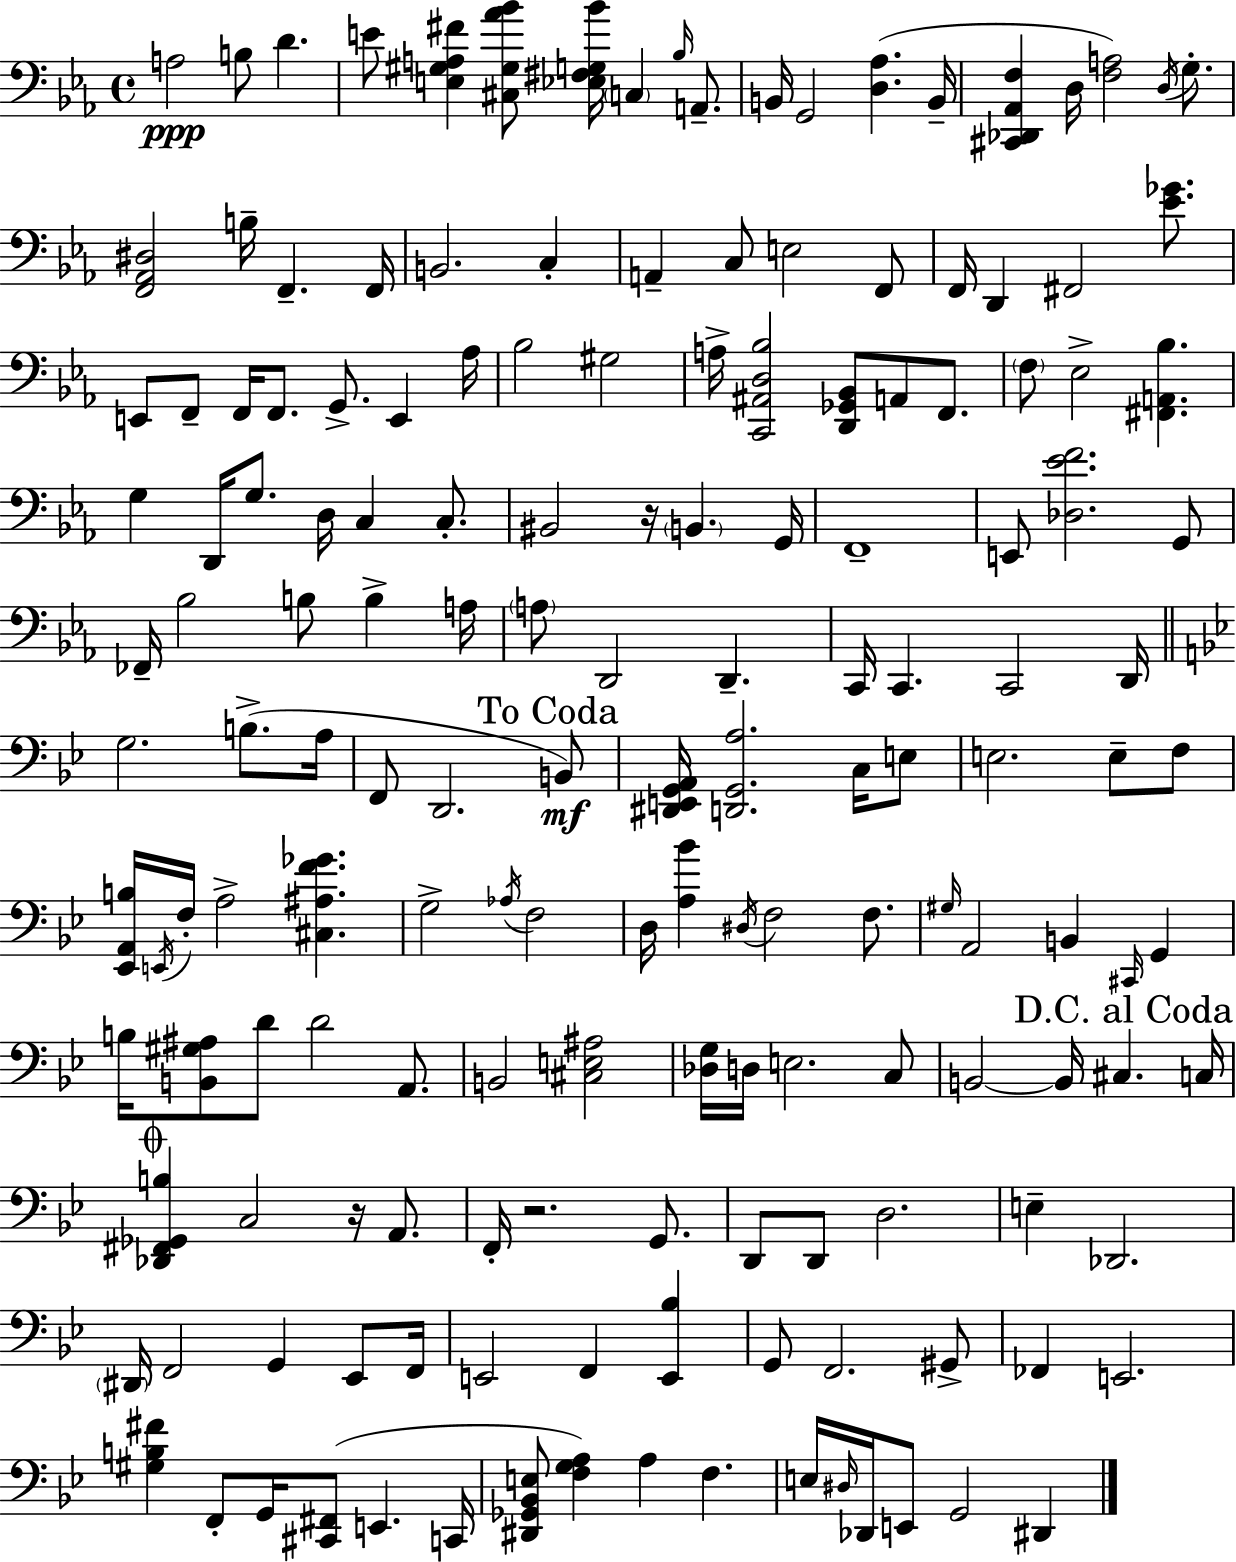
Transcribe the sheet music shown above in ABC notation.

X:1
T:
M:C
L:1/8
K:Eb clef=bass
!ppp!=A,4 =B, D3 | =E [=E,^G,=A,^F]2 [^C,^G,_AB] [_E,^F,=G,B]/2 =C,2 {B,/2} !tenuto!=A,,3/2 | =B,,/2 G,,4 ([D,A,]3 !tenuto!=B,,/2 | [^C,,_D,,A,,F,]2 =D,/2 [F,=A,]4) {/=D,/2} .G,3/2 |
[F,,A,,^D,]4 !tenuto!=B,/2 !tenuto!F,,3 F,,/2 | =B,,6 .C,2 | !tenuto!=A,,2 C, =E,4 F,, | F,,/2 D,,2 ^F,,4 [E_G]3/2 |
=E,, !tenuto!F,, F,,/2 F,,3/2 !accent!G,,3/2 =E,,2 A,/2 | B,4 ^G,4 | !accent!=A,/2 [C,,^A,,D,B,]4 [D,,_G,,B,,] =A,, F,,3/2 | F, !accent!E,4 [^F,,=A,,B,]3 |
G,2 D,,/2 G,3/2 D,/2 C,2 .C,3/2 | ^B,,4 z/2 =B,,3 G,,/2 | !tenuto!F,,8 | =E,, [_D,_EF]6 G,, |
!tenuto!_F,,/2 B,4 =B, !accent!=B,2 =A,/2 | =A, D,,4 !tenuto!D,,3 | C,,/2 C,,3 C,,4 D,,/2 ||
K:Bb clef=bass
G,6 (!accent!=B,3/2 A,/2 | F,, D,,6 !mf!=B,,) "^To Coda"| [^D,,=E,,G,,A,,]/2 [=D,,G,,A,]6 C,/2 =E, | =E,6 !tenuto!=E, F, |
[E,,A,,=B,]/2 {/=E,,/2} .F,/2 !accent!A,4 [^C,^A,F_G]3 | !accent!G,4 {/_A,/2} F,4 | D,/2 [A,B]2 {/^D,/2} F,4 F,3/2 | {^G,/2} A,,4 =B,,2 {^C,,/2} =G,,2 |
=B,/2 [=B,,^G,^A,] D D4 =A,,3/2 | =B,,4 [^C,=E,^A,]4 | [_D,G,]/2 =D,/2 =E,6 C, | =B,,4- =B,,/2 ^C,3 =C,/2 "^D.C. al Coda"|
!coda![_D,,^F,,_G,,=B,]2 C,4 z/2 A,,3/2 | .F,,/2 z6 G,,3/2 | D,, D,, D,6 | !tenuto!=E,2 _D,,6 |
^D,,/2 F,,4 G,,2 E,, F,,/2 | =E,,4 F,,2 [=E,,B,]2 | G,, F,,6 !accent!^G,, | _F,,2 =E,,6 |
[^G,=B,^F]2 .=F,, =G,,/2 ([^C,,^F,,] =E,,3 =C,,/2 | [^D,,_G,,B,,=E,] [F,=G,A,]2) A,2 F,3 | =E,/2 {^D,/2} _D,,/2 =E,, G,,4 ^D,,2 |]